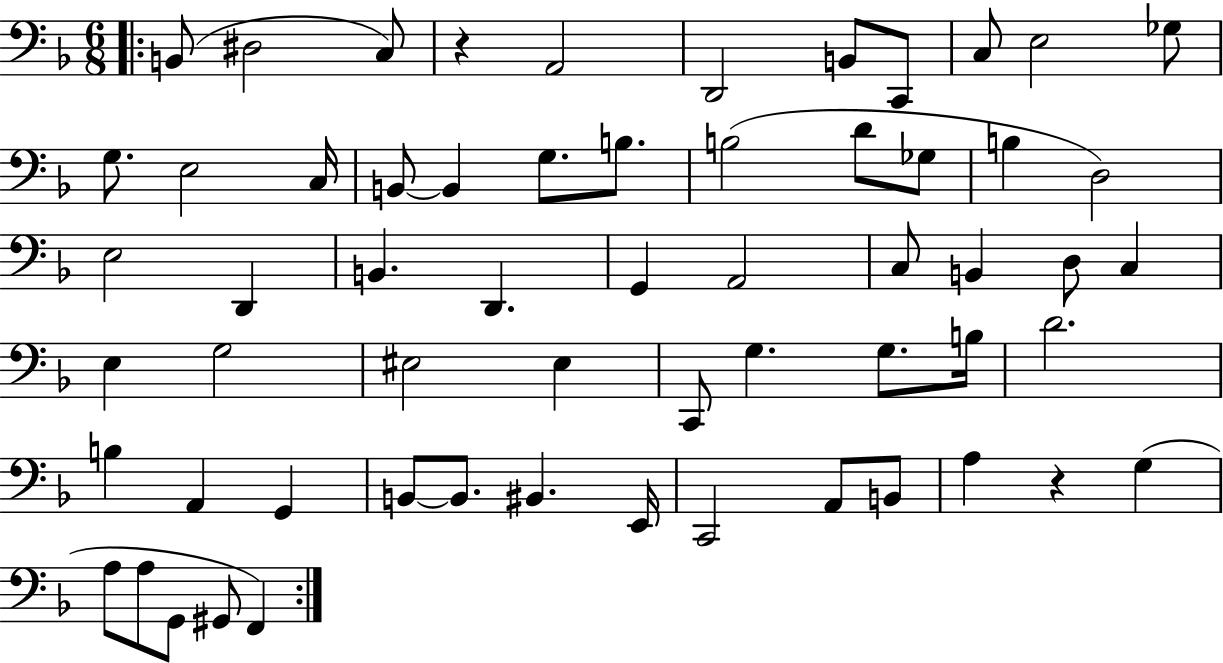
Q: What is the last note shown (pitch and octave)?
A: F2